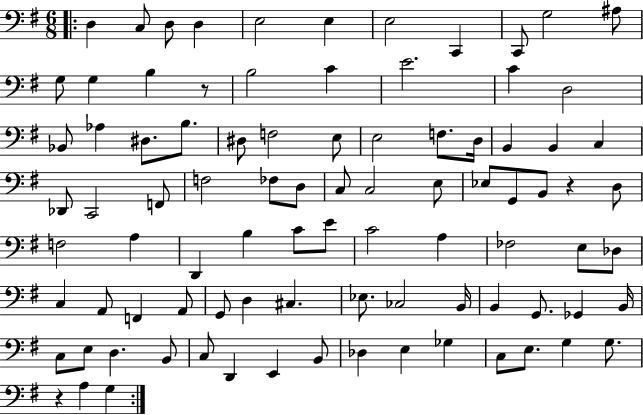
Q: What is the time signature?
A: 6/8